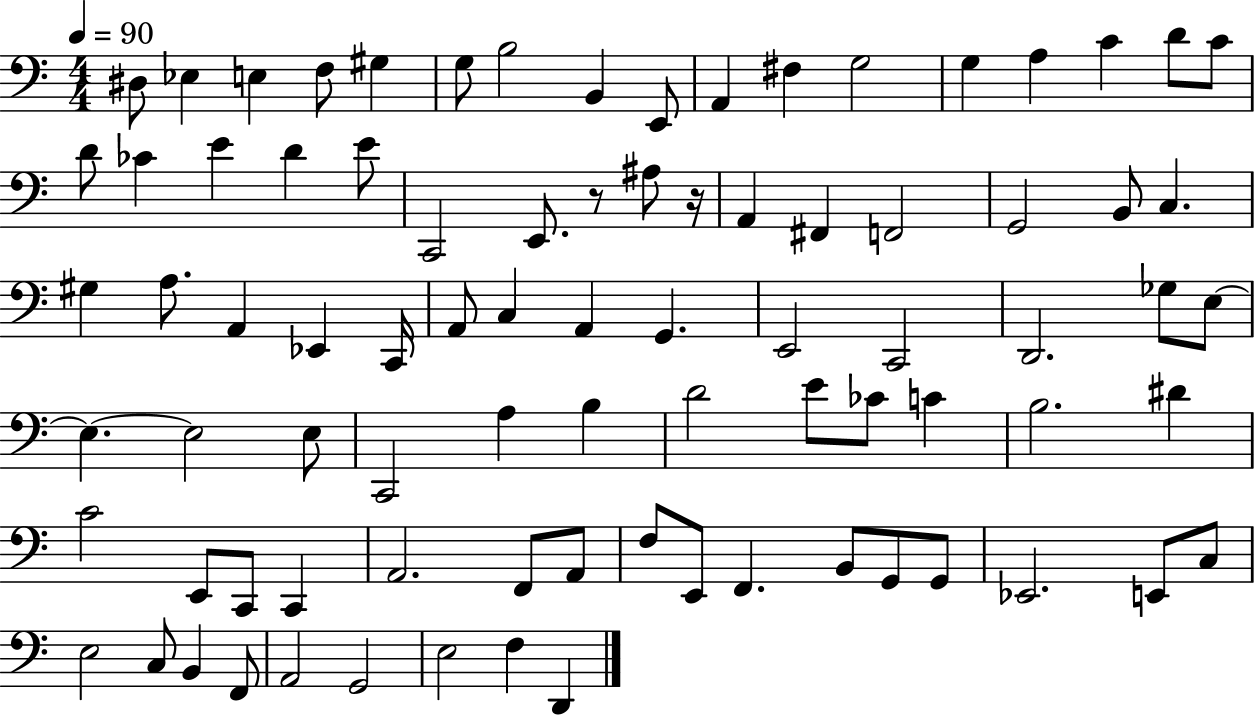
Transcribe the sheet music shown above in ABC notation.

X:1
T:
M:4/4
L:1/8
Q:1/4=90
K:C clef=bass
^D, _E,2 =E,2 F, ^G,2 | G, B,4 B,,2 E,, | A,,2 ^F,2 G,4 | G,2 A,2 C2 D C |
D _C2 E2 D2 E | C,,4 E,,3/2 z ^A, z/2 | A,,2 ^F,,2 =F,,4 | G,,4 B,, C,3 |
^G,2 A,3/2 A,,2 _E,,2 C,,/2 | A,, C,2 A,,2 G,,3 | E,,4 C,,4 | D,,6 _G, E,- |
E,3- E,4 E, | C,,4 A,2 B,2 | D4 E _C =C2 | B,6 ^D2 |
C4 E,, C,, C,,2 | A,,6 F,, A,, | F, E,, F,,3 B,, G,, G,, | _E,,6 =E,, C, |
E,4 C, B,,2 F,, | A,,4 G,,4 | E,4 F,2 D,,2 |]